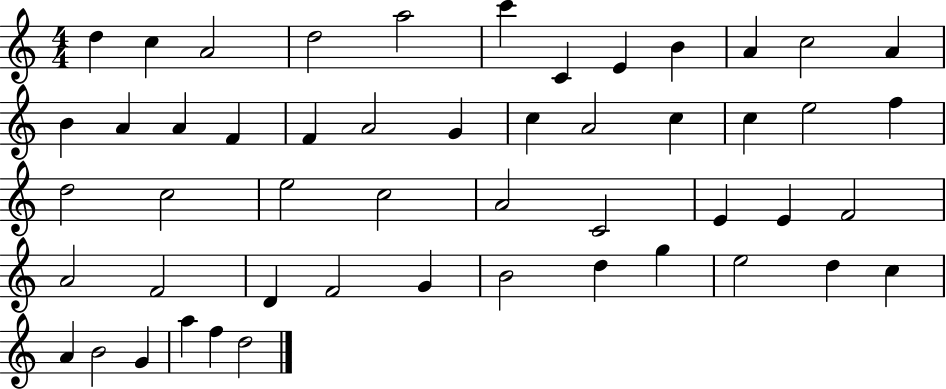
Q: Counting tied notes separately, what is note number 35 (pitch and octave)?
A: A4